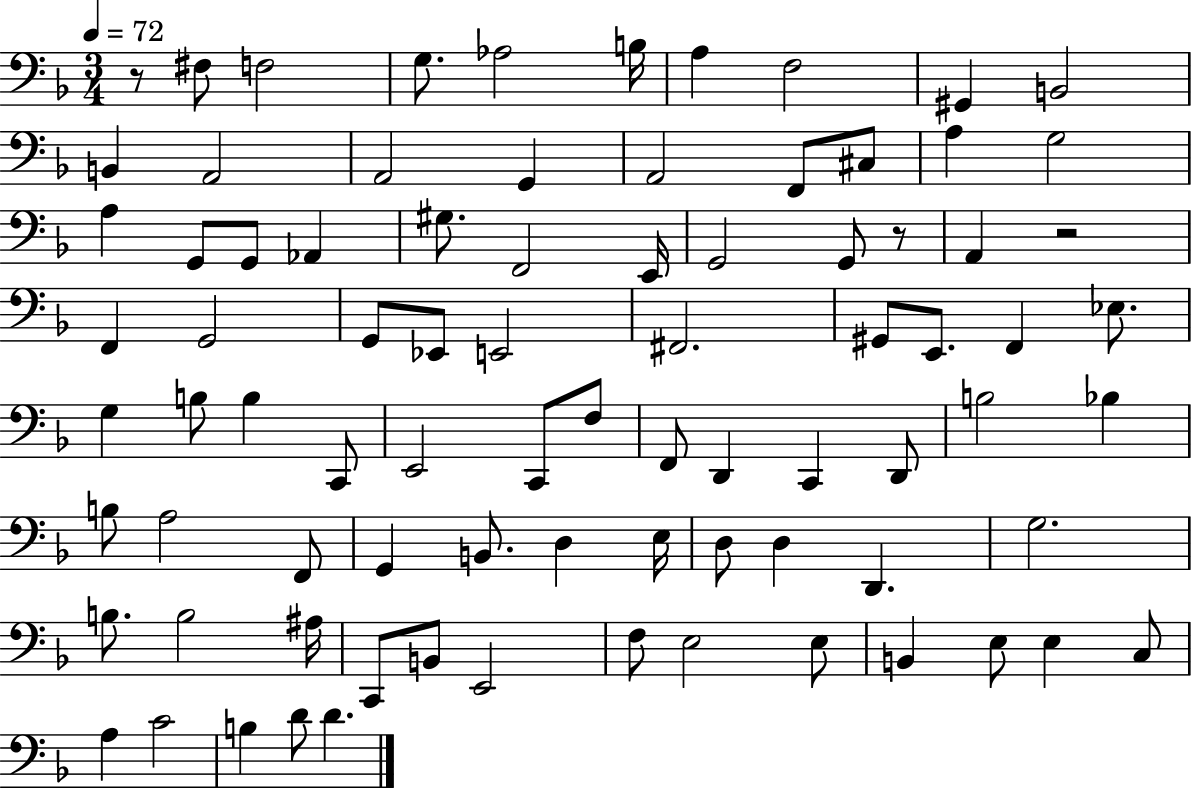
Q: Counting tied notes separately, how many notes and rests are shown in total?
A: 83